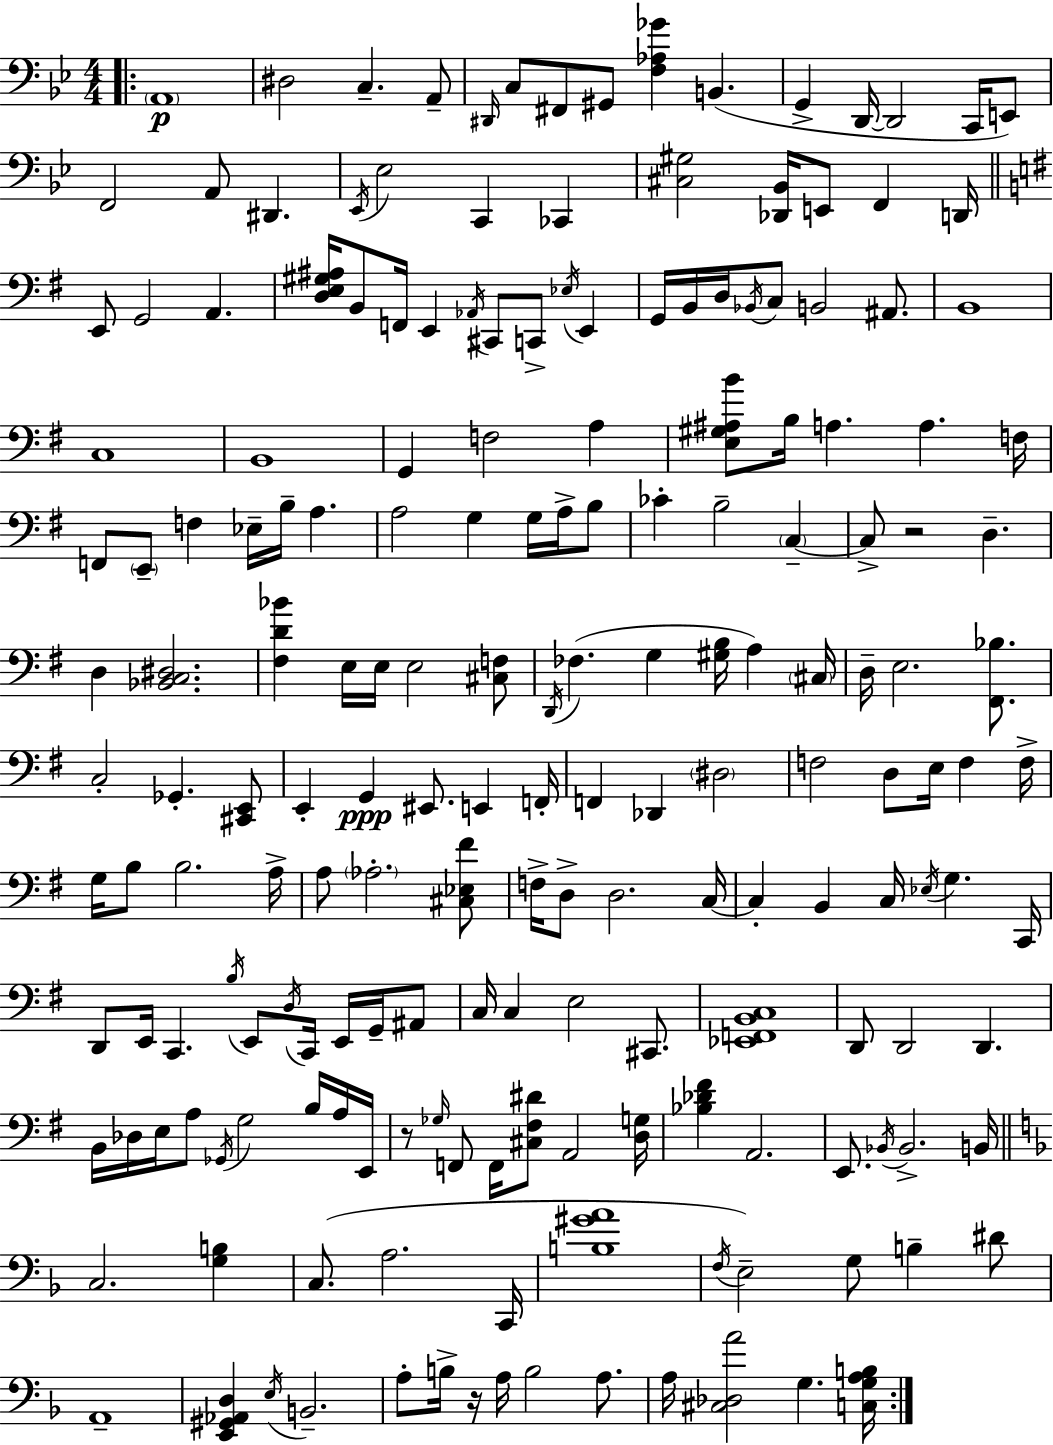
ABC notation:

X:1
T:
M:4/4
L:1/8
K:Bb clef=bass
|: !p!A,,8 | ^D,4 !tenuto!C,3 !tenuto!A,, | {^D,,/2} C, ^F,, ^G,, [=F,_A,_G]2 (=B,,3 | !accent!G,,2 D,,/2- D,,4 C,,/2 =E,,) |
F,,4 A,, ^D,,3 | {/E,,/2} E,4 C,,2 _C,,2 | [^C,^G,]4 [_D,,B,,]/2 =E,, F,,2 =D,,/2 ||
K:Em clef=bass
E,, G,,4 A,,3 | [D,E,^G,^A,]/2 B,, =F,,/2 E,,2 {/_A,,/2} ^C,, !accent!=C,, {/_E,/2} =E,,2 | G,,/2 B,,/2 D,/2 {/_B,,/2} C, =B,,4 ^A,,3/2 | B,,8 |
C,8 | B,,8 | G,,2 =F,4 A,2 | [E,^G,^A,B] B,/2 =A,3 =A,3 =F,/2 |
=F,, !tenuto!E,, =F,2 !tenuto!_E,/2 !tenuto!B,/2 A,3 | A,4 G,2 G,/2 !accent!A,/2 B, | ._C2 !tenuto!B,4 !tenuto!=C,2- | !accent!C, z4 !tenuto!D,3 |
D,2 [_B,,C,^D,]6 | [F,D_B]2 E,/2 E,/2 E,4 [^C,=F,] | {/D,,/2} (_F,3 G,2 [^G,B,]/2 A,2) ^C,/2 | !tenuto!D,/2 E,6 [F,,_B,]3/2 |
.C,4 ._G,,3 [^C,,E,,] | .E,,2 !ppp!G,,2 ^E,,3/2 =E,,2 .=F,,/2 | =F,,2 _D,,2 ^D,4 | =F,4 D, E,/2 =F,2 !accent!=F,/2 |
G,/2 B, B,6 !accent!A,/2 | A, ._A,6 [^C,_E,F] | !accent!=F,/2 !accent!D, D,6 C,/2- | .C,2 B,,2 C,/2 {/_E,/2} G,3 C,,/2 |
D,, E,,/2 C,,3 {/B,/2} E,, {/D,/2} C,,/2 E,,/2 !tenuto!G,,/2 ^A,, | C,/2 C,2 E,4 ^C,,3/2 | [_E,,=F,,B,,C,]8 | D,, D,,4 D,,3 |
B,,/2 _D,/2 E,/2 A, {/_G,,/2} =G,4 B,/2 A,/2 E,,/2 | z {_G,/2} =F,, =F,,/2 [^C,^F,^D] A,,4 [=D,=G,]/2 | [_B,_DF]2 A,,6 | E,,3/2 {/_B,,/2} !accent!_B,,6 =B,,/2 ||
K:Dm clef=bass
C,6 [G,=B,]2 | (C,3/2 A,6 C,,/2 | [=B,^GA]8 | {/F,/2} !tenuto!E,4) G, !tenuto!=B,2 ^D |
!tenuto!A,,8 | [E,,^G,,_A,,D,]2 {/E,/2} !tenuto!=B,,6 | .A, !accent!=B,/2 z/2 A,/2 =B,4 A,3/2 | A,/2 [^C,_D,A]4 G,3 [=C,G,A,=B,]/2 :|